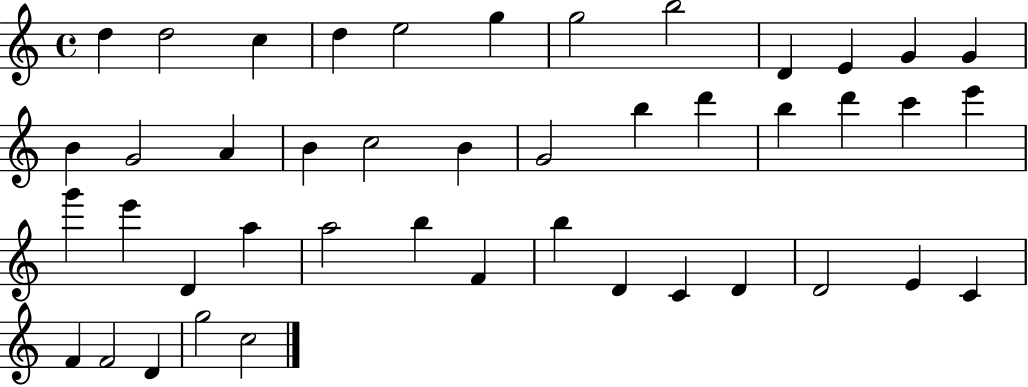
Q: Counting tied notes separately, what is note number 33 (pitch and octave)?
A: B5